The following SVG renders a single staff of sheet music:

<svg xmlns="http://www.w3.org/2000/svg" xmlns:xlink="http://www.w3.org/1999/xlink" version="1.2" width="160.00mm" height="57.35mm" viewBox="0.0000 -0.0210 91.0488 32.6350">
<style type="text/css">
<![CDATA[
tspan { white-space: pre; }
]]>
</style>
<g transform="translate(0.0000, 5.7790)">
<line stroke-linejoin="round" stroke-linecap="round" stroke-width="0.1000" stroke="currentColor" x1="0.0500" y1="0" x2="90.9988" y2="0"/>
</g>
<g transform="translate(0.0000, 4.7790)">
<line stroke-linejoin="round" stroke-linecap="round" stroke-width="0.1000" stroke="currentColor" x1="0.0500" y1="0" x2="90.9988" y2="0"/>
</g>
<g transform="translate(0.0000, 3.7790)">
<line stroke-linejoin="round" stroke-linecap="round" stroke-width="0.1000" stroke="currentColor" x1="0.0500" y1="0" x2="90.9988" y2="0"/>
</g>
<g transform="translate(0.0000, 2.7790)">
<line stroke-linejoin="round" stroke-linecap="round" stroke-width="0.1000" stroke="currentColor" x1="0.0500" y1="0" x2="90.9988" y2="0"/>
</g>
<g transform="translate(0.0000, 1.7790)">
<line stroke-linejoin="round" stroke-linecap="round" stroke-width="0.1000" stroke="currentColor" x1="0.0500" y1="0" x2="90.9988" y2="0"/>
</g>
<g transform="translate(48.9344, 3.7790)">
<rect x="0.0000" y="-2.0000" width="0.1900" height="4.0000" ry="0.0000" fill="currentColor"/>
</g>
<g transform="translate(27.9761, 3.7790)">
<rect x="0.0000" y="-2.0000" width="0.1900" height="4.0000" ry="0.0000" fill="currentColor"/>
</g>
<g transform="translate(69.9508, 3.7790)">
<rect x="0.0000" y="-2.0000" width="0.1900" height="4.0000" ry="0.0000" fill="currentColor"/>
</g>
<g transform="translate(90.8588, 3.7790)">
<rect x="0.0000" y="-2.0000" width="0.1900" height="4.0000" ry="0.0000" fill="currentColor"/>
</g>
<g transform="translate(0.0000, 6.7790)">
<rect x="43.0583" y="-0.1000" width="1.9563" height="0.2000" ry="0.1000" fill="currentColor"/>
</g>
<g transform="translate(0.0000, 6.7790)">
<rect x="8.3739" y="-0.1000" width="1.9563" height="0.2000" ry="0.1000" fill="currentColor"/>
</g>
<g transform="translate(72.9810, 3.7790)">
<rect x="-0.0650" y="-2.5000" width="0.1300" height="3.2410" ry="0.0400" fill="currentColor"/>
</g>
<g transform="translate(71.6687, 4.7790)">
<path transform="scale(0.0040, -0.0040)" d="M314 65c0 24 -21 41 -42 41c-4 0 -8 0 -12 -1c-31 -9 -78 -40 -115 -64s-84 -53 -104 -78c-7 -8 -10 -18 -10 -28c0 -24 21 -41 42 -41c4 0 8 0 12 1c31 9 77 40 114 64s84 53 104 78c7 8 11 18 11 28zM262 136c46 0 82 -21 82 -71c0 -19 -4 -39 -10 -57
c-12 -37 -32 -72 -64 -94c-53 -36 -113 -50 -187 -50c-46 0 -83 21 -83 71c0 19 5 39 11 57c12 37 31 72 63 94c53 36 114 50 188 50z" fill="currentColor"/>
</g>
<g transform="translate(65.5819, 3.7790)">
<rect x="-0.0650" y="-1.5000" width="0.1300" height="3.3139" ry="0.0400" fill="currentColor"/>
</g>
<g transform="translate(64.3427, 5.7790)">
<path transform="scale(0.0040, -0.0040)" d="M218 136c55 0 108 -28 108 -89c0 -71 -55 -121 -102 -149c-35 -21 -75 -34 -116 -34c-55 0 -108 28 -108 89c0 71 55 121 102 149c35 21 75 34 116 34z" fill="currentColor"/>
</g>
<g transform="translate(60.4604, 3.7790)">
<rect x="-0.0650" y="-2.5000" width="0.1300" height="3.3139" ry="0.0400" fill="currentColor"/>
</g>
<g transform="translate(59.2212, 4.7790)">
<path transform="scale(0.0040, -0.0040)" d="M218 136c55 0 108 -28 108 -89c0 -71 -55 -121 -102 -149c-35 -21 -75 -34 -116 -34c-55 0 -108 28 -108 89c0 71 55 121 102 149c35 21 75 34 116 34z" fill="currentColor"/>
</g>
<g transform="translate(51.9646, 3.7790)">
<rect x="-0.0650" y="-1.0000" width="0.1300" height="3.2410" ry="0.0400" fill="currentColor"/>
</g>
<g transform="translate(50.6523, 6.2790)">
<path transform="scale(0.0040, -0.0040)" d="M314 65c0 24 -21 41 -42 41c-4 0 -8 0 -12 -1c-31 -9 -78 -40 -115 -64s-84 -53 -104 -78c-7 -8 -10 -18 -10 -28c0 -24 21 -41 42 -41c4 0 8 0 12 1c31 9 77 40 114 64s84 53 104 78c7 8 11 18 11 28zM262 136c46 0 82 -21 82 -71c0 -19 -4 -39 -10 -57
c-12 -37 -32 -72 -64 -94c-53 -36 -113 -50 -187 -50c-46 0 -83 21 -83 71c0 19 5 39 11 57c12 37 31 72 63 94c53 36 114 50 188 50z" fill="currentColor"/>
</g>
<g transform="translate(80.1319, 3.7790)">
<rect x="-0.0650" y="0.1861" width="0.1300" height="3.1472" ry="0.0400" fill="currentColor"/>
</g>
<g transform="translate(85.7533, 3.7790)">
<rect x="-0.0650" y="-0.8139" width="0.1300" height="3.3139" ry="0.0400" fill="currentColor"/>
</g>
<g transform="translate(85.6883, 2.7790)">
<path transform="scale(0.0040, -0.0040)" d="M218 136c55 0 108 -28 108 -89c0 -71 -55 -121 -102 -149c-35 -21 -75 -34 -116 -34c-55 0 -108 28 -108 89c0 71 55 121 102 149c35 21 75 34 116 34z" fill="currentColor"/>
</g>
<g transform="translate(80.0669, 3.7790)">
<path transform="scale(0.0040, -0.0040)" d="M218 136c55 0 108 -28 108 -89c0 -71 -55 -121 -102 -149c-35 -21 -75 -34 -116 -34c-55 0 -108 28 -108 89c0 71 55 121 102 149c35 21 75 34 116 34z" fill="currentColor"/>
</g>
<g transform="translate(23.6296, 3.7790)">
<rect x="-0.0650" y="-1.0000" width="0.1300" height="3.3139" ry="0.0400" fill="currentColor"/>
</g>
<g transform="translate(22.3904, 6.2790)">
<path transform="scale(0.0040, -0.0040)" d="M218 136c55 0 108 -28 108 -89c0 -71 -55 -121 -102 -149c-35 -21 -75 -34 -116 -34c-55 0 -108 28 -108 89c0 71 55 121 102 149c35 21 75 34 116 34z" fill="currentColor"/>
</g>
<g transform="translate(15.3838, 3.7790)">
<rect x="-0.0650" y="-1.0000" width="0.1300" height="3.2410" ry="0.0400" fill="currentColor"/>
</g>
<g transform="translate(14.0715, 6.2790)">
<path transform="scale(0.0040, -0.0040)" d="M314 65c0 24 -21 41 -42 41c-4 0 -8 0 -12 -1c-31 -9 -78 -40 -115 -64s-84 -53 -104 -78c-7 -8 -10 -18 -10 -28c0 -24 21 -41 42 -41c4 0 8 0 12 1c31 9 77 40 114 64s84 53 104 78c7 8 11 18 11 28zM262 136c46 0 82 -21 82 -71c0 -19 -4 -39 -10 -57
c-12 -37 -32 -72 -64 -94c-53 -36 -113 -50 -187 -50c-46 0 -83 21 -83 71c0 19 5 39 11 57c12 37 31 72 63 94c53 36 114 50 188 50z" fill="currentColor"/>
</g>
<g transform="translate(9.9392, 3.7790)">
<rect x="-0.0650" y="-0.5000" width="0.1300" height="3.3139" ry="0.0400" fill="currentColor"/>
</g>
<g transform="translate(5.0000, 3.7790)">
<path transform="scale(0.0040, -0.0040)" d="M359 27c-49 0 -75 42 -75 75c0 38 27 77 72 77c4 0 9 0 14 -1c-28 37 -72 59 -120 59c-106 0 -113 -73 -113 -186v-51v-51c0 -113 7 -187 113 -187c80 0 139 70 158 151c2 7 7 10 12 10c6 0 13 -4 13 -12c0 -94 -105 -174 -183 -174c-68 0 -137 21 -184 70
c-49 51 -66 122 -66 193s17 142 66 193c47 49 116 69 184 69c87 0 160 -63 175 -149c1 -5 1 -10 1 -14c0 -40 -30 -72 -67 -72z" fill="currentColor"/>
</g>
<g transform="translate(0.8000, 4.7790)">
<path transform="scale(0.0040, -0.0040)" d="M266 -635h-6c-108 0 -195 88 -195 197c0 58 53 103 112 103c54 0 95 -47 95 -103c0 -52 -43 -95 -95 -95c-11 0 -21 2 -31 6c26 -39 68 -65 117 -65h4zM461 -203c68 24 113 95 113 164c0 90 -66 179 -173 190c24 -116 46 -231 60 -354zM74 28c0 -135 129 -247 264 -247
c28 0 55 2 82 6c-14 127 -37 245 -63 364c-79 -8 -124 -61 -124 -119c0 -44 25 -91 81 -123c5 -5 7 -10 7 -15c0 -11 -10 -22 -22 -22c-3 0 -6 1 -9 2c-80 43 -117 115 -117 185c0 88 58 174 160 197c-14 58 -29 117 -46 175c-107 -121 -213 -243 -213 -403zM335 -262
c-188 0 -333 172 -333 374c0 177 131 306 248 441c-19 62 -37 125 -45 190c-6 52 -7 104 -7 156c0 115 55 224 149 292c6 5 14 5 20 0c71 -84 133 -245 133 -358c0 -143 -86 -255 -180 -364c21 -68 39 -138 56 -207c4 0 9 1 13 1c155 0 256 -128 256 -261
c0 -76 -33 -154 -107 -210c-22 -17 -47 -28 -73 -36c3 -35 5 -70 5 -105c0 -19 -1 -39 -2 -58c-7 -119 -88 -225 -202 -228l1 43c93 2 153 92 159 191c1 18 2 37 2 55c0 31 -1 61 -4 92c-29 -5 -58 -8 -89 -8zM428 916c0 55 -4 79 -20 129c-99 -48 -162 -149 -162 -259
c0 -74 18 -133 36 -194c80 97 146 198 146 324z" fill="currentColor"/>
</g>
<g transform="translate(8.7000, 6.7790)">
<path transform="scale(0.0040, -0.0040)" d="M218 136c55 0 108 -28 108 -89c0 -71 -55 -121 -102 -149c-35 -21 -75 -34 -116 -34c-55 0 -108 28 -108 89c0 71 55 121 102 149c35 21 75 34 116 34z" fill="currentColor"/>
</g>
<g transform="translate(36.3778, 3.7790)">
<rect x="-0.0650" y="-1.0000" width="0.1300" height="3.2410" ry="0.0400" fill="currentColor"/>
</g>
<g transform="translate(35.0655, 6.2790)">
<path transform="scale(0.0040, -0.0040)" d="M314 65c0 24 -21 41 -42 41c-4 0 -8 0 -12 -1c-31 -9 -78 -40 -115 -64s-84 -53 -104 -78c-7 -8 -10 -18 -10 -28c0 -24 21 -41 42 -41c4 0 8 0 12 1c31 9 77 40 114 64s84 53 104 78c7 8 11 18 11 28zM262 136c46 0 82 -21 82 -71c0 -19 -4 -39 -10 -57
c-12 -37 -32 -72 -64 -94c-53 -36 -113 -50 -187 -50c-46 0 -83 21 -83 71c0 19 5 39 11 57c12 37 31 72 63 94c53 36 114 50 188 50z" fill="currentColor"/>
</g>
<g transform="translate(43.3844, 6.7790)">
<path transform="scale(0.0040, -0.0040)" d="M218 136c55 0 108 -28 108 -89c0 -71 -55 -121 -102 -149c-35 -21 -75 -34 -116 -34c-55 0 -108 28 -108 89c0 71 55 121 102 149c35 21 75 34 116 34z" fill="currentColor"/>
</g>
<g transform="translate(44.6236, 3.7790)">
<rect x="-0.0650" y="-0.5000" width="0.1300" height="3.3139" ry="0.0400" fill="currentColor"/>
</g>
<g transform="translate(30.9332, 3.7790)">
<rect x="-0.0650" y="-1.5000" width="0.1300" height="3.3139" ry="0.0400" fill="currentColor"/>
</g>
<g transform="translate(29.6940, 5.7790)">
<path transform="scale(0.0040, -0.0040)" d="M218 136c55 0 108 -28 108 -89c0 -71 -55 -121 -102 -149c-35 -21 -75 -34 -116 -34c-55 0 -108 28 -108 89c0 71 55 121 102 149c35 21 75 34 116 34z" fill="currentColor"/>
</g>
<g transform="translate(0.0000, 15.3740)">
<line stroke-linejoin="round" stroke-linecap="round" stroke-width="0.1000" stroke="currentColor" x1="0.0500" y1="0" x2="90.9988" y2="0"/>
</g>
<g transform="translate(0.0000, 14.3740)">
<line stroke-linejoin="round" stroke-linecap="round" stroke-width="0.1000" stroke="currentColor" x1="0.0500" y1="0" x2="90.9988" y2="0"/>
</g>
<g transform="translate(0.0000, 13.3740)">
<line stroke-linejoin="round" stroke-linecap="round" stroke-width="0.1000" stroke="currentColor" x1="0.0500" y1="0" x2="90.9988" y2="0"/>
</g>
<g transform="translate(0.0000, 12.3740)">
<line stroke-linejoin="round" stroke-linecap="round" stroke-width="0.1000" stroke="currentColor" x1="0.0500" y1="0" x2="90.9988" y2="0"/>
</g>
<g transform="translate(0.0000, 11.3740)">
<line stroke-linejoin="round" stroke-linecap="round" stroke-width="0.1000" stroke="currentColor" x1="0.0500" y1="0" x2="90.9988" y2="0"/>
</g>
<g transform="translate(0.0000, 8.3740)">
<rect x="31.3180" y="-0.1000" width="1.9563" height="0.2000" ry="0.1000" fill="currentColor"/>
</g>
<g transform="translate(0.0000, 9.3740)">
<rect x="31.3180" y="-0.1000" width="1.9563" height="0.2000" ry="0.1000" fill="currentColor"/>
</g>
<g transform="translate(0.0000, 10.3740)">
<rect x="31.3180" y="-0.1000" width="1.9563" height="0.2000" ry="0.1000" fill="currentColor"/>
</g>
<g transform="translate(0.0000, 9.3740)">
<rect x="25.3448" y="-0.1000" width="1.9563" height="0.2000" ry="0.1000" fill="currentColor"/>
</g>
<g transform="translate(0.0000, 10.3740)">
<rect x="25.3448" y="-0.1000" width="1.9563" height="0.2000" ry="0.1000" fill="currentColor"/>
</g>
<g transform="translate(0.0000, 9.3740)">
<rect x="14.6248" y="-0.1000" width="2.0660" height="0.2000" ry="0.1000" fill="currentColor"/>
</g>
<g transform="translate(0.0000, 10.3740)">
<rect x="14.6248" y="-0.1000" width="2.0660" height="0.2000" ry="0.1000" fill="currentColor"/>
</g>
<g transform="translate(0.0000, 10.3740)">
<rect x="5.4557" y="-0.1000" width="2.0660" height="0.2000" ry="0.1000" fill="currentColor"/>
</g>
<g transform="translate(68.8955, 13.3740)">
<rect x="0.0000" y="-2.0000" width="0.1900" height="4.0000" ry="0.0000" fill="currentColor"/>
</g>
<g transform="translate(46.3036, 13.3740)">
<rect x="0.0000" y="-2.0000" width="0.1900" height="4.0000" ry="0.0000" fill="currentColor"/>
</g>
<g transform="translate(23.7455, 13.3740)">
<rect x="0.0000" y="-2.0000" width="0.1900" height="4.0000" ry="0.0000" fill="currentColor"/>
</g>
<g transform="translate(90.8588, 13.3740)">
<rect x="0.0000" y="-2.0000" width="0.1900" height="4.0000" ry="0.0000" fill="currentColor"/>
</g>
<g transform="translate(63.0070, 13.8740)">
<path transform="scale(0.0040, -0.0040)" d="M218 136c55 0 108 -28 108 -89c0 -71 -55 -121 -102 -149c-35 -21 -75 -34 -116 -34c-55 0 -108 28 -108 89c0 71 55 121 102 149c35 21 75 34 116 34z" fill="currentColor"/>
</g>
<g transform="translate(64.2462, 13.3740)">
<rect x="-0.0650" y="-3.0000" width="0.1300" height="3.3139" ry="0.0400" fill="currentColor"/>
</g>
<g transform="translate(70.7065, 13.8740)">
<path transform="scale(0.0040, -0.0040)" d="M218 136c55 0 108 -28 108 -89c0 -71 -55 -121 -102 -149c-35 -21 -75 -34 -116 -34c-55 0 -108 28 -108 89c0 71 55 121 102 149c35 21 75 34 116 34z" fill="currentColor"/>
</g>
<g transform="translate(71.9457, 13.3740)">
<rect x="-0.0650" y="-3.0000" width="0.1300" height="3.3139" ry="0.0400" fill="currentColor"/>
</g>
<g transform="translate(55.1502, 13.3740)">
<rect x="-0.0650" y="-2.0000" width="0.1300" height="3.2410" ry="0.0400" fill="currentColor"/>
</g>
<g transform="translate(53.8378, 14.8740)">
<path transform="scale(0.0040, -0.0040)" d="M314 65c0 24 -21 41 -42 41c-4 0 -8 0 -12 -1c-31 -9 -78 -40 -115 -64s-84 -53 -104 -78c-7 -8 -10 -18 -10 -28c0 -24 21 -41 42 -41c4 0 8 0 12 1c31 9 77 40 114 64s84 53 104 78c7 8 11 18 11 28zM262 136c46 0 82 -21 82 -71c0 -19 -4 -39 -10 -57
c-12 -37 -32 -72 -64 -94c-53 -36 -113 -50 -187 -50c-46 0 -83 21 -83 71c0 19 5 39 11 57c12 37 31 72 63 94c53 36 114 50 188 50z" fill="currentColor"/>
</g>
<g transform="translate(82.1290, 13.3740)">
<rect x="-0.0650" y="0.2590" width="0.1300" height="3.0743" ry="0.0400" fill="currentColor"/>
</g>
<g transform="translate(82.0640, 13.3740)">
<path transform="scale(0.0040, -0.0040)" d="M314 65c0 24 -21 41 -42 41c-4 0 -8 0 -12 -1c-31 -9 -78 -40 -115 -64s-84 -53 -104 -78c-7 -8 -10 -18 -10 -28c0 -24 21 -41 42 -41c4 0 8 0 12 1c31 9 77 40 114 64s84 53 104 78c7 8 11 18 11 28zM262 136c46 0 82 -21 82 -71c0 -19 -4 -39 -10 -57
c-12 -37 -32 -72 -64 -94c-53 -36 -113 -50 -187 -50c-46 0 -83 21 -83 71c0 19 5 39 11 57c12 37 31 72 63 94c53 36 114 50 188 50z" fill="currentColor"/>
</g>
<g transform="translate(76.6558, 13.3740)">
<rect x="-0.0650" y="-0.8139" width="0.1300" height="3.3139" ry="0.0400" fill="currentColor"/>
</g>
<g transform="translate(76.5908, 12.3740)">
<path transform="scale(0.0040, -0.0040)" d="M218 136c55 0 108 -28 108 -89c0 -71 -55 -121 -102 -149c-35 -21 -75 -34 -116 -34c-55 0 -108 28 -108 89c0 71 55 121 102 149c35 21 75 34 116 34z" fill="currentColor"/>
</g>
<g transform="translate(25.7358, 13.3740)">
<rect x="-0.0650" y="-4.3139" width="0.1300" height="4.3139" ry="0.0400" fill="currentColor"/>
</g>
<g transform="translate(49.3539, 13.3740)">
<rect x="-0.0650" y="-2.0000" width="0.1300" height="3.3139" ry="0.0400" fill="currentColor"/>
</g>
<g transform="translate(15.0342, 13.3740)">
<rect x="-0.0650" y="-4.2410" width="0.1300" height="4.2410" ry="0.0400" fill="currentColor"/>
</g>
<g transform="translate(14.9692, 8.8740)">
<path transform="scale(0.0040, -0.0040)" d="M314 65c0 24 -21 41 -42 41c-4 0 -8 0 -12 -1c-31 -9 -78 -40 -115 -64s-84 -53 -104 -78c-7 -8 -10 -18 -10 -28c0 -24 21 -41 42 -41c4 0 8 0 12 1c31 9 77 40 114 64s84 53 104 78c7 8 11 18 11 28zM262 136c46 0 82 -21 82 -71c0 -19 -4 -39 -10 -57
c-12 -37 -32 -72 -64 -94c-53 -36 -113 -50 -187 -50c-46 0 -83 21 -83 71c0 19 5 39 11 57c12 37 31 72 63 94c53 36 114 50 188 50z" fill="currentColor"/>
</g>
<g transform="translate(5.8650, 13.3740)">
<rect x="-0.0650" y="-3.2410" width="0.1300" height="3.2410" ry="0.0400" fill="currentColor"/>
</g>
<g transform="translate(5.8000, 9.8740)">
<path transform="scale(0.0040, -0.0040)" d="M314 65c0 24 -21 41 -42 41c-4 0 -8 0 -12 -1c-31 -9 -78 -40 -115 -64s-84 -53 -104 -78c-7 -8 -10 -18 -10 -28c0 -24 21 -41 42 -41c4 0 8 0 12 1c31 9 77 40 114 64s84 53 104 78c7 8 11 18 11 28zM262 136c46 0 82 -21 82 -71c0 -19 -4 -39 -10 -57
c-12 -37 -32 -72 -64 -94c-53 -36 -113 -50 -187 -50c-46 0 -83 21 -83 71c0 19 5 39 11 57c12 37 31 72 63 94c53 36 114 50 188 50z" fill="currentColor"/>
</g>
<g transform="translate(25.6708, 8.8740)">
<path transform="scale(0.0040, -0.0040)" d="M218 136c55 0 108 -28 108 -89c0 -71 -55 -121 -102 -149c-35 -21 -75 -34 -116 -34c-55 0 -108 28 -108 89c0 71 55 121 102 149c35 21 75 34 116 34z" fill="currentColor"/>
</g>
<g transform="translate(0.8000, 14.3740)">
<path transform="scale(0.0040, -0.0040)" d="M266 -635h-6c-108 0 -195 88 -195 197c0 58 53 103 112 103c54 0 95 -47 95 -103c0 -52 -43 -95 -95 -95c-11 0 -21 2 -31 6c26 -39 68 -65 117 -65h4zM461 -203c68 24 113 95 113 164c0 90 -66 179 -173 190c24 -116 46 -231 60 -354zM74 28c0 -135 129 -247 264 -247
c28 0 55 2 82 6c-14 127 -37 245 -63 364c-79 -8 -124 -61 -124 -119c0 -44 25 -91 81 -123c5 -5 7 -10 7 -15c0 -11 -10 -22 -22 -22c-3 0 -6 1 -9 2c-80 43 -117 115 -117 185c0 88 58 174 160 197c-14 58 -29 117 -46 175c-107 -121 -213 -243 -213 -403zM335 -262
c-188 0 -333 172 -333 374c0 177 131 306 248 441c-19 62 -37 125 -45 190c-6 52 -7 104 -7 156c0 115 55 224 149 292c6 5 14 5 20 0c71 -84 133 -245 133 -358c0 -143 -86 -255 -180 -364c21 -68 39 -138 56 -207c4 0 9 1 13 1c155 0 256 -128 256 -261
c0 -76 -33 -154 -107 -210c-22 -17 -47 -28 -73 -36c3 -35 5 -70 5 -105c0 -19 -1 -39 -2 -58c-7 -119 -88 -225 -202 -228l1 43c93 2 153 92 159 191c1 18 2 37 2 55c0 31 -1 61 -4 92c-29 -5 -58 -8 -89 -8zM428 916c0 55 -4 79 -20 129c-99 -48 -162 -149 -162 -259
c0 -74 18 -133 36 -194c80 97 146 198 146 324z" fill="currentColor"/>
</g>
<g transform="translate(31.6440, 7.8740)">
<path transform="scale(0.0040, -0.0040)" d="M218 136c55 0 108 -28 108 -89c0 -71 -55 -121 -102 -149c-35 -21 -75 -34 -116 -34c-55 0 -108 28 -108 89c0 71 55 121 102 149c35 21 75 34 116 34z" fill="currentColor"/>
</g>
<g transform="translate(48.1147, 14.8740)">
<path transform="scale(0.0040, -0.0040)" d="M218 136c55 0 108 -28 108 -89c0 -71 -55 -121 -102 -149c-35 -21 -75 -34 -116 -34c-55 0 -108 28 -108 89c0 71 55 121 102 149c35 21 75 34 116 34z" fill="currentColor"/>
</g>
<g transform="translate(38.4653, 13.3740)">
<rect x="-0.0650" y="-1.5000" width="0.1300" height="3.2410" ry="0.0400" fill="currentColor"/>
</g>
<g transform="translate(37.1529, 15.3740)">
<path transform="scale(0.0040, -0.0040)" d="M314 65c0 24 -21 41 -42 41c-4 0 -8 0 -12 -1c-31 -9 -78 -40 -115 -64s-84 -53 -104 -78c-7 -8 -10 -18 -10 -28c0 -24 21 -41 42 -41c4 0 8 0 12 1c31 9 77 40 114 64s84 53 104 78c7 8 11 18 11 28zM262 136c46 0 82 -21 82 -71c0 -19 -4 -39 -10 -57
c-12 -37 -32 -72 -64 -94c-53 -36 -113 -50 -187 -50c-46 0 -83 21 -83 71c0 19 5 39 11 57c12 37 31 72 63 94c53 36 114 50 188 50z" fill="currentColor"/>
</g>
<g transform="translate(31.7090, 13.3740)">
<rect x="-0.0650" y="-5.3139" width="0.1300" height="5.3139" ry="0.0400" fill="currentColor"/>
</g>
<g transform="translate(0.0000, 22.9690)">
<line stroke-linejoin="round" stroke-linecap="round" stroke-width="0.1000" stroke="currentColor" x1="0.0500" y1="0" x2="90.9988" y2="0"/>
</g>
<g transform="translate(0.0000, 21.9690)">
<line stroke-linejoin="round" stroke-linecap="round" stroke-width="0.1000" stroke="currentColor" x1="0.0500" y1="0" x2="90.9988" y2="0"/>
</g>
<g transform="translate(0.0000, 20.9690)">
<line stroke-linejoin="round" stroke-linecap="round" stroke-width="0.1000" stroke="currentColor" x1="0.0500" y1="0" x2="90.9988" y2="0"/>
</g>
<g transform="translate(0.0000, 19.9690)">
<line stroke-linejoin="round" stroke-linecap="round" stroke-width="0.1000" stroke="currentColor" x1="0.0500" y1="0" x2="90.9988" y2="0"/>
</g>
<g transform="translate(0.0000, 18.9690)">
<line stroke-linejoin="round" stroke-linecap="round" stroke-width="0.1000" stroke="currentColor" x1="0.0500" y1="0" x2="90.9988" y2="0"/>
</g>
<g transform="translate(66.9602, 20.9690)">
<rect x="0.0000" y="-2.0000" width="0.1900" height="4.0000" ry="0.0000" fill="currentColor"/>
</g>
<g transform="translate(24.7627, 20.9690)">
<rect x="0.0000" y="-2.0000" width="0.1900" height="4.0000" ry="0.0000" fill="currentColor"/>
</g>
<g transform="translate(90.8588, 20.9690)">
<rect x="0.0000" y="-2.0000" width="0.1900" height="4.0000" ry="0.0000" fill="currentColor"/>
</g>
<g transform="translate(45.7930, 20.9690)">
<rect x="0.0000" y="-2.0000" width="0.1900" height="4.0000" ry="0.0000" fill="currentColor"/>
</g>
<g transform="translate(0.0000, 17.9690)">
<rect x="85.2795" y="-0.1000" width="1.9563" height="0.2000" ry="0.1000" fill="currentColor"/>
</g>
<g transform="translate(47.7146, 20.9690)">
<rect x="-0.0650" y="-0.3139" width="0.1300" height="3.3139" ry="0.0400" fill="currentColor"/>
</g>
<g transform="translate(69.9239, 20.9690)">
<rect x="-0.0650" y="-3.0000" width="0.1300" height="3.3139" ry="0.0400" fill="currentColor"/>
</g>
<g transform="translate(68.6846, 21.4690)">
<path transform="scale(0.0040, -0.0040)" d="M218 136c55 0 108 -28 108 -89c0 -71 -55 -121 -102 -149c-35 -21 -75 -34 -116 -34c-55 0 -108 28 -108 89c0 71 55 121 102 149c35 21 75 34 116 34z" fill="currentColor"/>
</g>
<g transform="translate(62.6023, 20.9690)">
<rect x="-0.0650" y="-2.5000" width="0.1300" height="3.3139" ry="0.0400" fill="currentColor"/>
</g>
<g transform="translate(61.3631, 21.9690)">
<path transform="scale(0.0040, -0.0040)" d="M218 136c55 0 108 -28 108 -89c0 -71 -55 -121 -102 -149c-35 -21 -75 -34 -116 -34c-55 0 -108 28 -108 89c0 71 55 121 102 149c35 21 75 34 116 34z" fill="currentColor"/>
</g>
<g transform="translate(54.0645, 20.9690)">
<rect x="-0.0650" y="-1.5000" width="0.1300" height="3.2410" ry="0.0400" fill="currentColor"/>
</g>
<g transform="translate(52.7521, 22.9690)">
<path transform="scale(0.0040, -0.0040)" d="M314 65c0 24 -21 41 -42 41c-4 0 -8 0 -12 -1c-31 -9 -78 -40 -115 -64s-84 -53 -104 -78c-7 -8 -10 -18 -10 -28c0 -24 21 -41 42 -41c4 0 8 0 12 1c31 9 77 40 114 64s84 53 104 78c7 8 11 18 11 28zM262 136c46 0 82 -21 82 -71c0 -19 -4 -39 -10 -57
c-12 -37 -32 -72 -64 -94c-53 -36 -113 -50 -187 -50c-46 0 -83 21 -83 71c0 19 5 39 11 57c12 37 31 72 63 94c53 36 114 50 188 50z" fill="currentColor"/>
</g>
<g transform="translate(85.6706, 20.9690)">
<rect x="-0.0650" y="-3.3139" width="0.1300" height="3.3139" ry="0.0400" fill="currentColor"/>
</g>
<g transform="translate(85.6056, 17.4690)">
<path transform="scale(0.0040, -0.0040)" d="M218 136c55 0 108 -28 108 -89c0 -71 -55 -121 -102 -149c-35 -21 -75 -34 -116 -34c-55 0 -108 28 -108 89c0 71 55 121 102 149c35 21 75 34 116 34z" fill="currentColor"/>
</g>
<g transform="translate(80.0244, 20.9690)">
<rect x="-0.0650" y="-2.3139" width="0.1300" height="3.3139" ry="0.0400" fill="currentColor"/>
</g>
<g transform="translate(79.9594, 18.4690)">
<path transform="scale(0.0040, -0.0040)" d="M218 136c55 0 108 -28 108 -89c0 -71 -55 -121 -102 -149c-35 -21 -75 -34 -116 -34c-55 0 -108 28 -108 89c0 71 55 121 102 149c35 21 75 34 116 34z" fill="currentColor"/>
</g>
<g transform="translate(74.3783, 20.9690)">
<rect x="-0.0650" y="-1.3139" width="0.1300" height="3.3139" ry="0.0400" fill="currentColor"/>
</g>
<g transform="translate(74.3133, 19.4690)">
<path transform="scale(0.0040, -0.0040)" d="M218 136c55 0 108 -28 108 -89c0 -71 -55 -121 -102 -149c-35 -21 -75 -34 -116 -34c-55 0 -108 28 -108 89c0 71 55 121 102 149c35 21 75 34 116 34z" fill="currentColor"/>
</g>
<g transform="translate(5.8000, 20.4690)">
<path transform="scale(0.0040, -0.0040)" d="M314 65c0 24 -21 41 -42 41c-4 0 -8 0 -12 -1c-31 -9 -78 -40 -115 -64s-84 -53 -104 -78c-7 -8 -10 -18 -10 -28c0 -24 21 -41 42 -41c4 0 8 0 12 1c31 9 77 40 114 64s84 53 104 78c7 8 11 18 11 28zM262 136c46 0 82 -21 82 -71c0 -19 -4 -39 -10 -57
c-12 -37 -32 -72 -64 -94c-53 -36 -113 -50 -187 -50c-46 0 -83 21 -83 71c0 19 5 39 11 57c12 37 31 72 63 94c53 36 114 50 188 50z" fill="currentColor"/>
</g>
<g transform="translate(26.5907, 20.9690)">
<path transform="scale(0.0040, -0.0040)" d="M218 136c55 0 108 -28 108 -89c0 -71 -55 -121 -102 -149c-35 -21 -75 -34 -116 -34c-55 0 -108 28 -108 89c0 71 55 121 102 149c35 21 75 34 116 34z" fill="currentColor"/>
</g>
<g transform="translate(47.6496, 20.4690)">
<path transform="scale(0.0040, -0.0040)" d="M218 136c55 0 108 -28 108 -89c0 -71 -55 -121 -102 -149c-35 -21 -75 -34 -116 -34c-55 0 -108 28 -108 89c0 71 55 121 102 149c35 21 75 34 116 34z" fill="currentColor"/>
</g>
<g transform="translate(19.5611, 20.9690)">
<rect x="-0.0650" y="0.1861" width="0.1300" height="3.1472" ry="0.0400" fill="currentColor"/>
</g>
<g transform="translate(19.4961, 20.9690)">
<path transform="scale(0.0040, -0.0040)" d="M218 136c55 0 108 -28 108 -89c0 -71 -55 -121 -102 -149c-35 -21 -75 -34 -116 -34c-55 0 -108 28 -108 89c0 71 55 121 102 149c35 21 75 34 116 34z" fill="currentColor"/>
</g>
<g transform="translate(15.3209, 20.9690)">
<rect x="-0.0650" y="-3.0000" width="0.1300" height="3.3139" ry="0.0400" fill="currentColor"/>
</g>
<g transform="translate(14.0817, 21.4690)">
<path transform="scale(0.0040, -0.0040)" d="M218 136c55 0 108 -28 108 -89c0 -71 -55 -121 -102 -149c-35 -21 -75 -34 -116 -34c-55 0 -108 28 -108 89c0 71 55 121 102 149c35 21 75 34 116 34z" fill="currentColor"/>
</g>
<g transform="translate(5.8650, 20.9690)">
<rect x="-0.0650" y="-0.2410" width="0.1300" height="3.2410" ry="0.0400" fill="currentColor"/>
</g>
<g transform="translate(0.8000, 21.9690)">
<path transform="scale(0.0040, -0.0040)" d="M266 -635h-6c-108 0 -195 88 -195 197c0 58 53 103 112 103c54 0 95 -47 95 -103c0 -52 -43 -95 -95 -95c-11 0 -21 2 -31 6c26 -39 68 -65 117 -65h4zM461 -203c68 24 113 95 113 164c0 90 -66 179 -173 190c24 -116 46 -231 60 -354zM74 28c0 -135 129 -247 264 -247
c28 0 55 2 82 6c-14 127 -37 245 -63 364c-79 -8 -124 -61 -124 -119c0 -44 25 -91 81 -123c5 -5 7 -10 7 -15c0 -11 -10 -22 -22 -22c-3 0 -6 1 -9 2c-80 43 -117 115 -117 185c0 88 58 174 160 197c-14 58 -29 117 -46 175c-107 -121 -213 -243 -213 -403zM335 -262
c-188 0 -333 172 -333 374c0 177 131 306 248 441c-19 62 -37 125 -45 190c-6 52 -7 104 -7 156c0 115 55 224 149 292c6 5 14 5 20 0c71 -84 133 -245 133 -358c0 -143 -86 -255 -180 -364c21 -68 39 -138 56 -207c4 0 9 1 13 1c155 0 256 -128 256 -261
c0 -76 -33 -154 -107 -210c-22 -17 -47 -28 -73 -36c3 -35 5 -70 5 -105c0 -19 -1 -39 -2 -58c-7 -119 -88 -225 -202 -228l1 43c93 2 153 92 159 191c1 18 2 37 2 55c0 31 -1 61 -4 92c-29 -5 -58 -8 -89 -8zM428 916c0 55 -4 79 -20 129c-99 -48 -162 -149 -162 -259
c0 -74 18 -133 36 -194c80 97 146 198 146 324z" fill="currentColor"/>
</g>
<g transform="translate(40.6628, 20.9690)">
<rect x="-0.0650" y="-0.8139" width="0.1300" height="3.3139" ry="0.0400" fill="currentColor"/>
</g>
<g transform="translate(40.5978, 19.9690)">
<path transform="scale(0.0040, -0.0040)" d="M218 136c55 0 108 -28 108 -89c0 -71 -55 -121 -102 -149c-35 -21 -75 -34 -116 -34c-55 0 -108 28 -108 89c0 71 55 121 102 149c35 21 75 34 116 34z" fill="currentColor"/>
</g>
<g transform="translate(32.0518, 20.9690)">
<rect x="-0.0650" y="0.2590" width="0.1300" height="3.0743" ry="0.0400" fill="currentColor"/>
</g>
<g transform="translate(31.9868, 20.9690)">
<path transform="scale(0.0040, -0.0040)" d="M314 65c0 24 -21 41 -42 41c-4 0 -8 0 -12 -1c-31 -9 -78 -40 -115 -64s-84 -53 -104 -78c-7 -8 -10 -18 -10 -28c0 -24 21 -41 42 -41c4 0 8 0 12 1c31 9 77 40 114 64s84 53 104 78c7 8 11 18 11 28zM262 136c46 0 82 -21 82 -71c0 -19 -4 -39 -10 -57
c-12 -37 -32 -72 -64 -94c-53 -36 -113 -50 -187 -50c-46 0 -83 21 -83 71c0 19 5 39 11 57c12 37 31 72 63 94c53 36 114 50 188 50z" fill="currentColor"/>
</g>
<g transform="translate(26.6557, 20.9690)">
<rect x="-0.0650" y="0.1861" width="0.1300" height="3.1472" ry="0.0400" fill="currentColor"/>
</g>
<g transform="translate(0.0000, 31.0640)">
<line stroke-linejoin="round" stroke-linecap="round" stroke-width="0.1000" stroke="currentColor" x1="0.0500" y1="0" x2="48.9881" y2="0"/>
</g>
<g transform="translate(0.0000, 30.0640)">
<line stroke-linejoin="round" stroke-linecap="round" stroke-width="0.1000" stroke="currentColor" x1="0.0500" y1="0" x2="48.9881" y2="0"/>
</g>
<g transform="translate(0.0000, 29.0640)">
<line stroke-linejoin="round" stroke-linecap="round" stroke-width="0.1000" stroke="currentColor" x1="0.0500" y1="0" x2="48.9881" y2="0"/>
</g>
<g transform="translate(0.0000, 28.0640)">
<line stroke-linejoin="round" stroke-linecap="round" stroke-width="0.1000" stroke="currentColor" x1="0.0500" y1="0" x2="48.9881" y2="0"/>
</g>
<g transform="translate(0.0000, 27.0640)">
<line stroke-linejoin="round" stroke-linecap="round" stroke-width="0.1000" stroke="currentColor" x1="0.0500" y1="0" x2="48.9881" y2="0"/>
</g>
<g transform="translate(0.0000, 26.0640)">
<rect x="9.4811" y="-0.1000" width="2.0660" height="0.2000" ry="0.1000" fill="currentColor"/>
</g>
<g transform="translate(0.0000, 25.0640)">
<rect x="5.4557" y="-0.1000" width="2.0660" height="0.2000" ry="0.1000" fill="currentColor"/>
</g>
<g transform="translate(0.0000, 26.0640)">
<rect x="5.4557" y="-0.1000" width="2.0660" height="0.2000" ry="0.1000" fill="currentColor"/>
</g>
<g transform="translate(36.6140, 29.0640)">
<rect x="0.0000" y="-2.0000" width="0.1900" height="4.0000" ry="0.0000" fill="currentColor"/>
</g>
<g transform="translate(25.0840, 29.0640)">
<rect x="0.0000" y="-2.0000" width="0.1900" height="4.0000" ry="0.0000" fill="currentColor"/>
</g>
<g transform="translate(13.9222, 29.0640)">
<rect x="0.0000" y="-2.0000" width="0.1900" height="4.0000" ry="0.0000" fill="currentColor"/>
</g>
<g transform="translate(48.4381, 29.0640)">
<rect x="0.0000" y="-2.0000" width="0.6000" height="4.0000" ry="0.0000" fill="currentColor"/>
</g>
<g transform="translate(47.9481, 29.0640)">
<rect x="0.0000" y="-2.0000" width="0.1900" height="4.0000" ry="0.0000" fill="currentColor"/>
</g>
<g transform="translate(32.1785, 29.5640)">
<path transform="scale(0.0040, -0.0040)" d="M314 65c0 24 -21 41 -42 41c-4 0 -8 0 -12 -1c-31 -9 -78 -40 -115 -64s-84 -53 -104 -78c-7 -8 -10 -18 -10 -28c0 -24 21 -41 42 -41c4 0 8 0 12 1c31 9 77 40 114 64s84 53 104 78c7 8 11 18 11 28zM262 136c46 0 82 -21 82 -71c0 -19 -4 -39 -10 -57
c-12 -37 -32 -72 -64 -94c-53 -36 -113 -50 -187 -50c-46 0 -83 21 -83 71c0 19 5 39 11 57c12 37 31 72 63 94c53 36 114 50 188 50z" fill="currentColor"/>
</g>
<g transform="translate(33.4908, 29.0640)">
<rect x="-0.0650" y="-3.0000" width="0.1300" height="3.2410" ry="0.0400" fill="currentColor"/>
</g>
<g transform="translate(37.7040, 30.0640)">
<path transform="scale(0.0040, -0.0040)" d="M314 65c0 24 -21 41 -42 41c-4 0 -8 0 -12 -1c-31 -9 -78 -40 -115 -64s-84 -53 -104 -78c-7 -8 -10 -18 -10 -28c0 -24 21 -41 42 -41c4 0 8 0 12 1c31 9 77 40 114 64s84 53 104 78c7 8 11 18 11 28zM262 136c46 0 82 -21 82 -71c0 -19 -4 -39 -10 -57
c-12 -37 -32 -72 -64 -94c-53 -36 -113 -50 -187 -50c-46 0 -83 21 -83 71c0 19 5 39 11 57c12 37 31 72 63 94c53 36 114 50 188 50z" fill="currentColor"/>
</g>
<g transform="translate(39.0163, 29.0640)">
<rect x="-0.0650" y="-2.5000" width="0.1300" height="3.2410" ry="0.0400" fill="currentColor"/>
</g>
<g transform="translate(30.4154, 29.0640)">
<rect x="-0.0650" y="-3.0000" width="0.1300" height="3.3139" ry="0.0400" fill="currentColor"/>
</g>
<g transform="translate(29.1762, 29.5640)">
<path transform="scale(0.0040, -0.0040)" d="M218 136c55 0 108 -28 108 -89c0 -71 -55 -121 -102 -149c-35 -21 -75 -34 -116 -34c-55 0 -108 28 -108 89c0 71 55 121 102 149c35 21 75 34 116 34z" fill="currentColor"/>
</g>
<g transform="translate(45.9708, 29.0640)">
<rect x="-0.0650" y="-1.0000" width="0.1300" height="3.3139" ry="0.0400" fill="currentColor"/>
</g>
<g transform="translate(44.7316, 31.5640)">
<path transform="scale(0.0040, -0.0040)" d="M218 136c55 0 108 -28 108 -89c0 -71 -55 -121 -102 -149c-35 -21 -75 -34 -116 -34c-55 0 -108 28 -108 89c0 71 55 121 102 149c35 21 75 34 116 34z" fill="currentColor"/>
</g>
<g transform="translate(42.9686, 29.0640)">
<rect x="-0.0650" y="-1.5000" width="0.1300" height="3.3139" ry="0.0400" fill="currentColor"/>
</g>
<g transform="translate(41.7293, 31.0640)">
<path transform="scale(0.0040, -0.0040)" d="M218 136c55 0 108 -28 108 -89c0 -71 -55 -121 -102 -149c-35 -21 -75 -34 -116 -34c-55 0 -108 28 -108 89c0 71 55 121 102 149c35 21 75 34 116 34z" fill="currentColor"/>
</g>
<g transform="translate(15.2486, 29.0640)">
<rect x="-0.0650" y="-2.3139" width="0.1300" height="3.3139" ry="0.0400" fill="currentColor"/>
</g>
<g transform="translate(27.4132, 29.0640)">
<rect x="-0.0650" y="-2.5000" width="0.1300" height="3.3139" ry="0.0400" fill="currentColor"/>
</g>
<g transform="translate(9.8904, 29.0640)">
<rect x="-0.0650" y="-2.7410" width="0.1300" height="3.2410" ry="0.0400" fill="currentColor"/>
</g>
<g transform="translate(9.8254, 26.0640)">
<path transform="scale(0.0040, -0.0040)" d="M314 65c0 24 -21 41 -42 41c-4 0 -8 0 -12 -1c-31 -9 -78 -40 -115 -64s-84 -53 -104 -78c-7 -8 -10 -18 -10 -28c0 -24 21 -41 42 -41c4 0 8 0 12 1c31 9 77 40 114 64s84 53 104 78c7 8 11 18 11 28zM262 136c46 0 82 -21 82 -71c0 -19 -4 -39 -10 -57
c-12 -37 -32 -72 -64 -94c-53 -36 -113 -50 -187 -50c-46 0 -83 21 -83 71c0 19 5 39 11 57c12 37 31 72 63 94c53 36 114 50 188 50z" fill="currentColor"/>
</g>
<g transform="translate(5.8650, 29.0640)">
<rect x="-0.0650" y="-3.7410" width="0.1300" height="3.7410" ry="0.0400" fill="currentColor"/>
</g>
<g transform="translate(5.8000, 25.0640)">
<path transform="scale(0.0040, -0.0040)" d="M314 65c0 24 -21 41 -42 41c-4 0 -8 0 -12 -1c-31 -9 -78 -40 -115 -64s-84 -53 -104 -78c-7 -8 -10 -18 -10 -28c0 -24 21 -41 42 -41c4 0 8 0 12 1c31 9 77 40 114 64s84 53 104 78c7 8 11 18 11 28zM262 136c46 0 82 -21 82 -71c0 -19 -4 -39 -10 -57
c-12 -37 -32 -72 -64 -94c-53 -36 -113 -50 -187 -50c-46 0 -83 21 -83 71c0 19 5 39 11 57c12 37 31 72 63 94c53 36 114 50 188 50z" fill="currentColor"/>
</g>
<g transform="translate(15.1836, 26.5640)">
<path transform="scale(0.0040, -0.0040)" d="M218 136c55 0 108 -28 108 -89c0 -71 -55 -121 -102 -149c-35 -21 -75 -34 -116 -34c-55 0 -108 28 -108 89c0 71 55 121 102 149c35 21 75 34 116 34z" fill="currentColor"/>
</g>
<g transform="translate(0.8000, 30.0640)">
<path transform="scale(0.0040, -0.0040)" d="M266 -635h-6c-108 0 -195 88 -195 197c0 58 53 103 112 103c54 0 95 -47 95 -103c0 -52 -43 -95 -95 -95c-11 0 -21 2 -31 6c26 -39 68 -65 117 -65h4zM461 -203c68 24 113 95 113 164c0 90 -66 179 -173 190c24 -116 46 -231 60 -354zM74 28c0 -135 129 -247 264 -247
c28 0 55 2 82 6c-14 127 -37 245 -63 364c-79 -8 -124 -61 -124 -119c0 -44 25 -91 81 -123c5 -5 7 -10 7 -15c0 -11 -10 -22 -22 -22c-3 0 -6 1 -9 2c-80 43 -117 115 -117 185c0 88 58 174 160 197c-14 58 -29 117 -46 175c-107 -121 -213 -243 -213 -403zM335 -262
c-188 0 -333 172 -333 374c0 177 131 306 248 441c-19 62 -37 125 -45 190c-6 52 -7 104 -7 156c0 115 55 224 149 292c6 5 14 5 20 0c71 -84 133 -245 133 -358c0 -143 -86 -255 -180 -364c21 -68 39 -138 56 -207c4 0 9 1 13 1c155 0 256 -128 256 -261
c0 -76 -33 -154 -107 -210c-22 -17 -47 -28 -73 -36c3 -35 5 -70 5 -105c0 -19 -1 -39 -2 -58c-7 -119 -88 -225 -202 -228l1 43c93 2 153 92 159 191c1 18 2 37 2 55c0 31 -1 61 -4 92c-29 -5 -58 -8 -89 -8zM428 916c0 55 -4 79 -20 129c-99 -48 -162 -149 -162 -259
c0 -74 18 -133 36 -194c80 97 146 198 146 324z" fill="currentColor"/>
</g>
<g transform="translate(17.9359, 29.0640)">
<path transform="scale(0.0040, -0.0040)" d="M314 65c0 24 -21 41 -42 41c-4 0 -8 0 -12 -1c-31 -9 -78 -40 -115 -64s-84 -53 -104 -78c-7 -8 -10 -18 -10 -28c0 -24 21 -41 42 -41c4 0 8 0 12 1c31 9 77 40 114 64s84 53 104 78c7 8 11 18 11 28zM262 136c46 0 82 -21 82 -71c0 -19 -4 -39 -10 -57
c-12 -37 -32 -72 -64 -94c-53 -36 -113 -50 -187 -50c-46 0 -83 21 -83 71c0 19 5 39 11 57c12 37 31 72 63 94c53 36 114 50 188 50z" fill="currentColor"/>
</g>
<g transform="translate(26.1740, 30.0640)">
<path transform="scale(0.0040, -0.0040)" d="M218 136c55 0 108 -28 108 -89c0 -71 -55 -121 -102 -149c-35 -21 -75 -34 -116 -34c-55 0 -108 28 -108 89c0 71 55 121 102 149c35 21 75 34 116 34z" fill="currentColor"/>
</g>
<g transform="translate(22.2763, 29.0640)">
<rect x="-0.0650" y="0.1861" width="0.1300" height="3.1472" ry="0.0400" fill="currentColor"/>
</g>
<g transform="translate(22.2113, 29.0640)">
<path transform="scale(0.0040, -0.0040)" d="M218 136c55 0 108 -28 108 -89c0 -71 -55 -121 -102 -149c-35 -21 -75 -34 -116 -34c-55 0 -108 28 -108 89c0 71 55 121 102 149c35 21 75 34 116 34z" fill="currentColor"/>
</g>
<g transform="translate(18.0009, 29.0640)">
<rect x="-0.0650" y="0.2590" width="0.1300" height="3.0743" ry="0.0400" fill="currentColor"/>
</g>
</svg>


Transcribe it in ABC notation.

X:1
T:
M:C
L:1/8
K:C
C2 D4 D2 | E2 D4 C2 | D4 G2 E2 | G4 B2 d2 |
b4 d'4 | d'2 f'2 E4 | F2 F4 A2 | A2 d2 B4 |
c4 A2 B2 | B2 B4 d2 | c2 E4 G2 | A2 e2 g2 b2 |
c'4 a4 | g2 B4 B2 | G2 A2 A4 | G4 E2 D2 |]